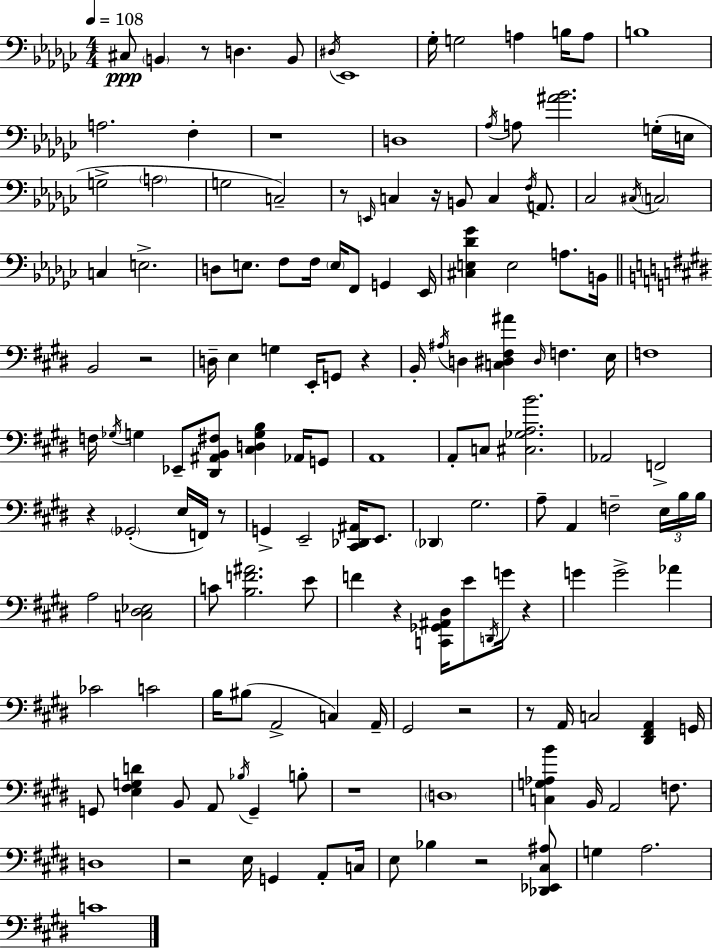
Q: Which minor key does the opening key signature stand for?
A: Eb minor